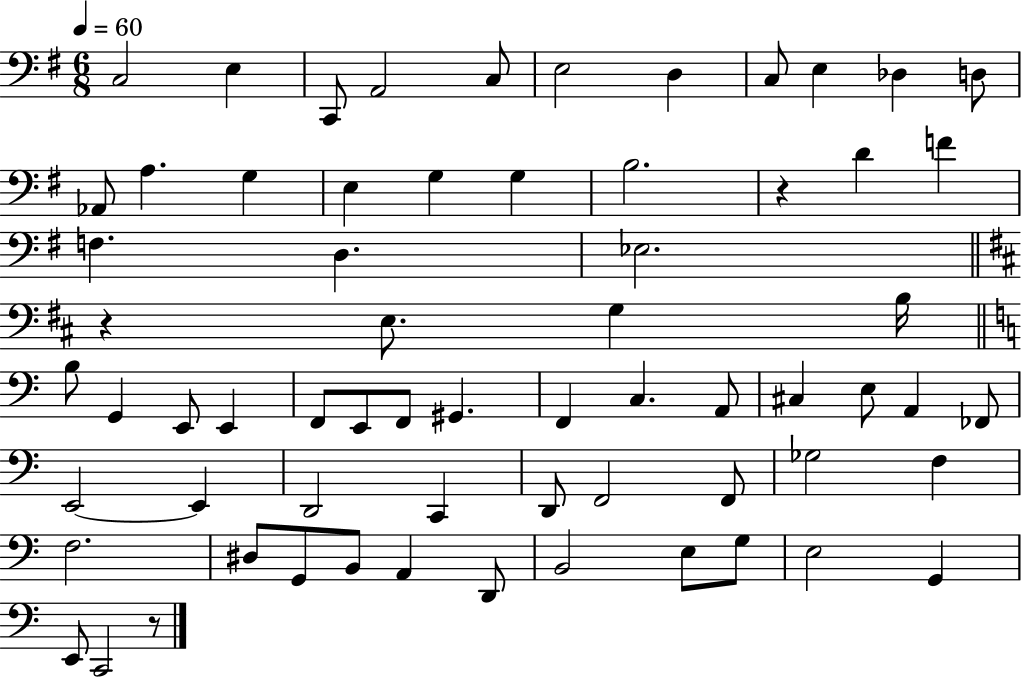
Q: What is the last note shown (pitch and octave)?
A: C2